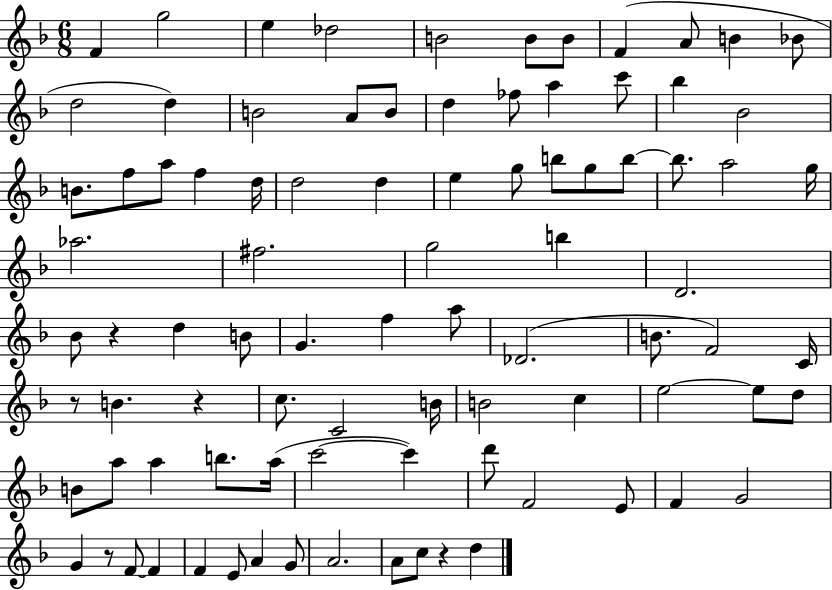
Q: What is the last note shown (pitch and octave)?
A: D5